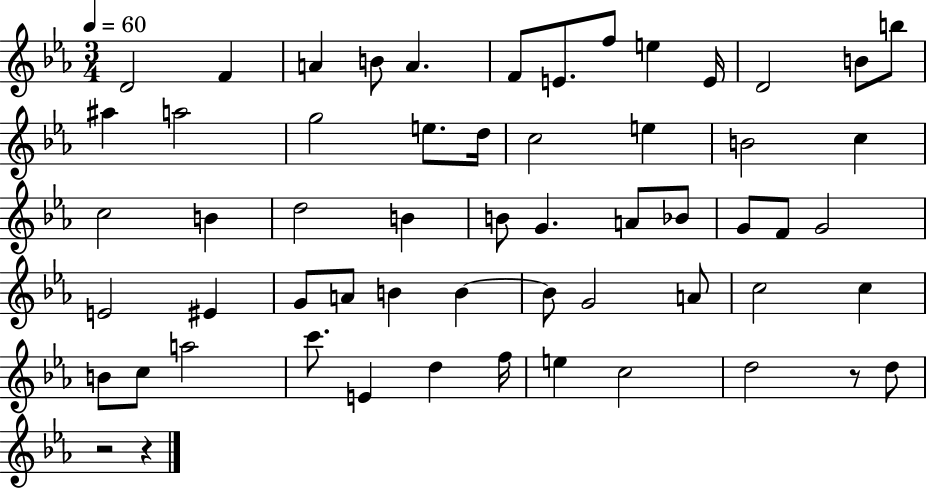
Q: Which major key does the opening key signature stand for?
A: Eb major